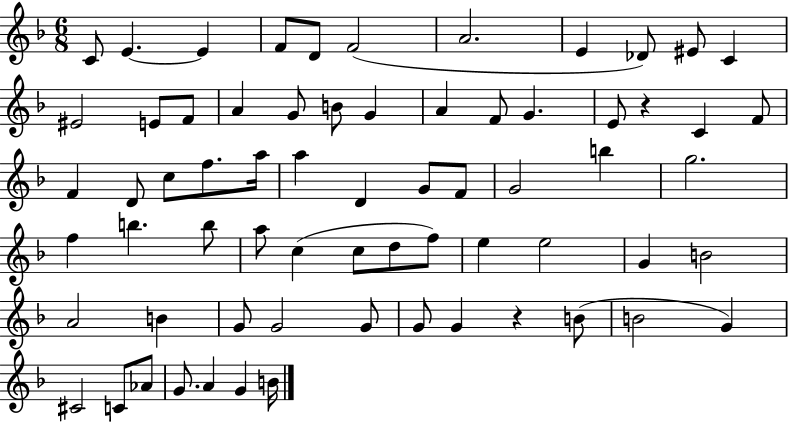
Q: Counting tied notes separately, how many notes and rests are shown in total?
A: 67